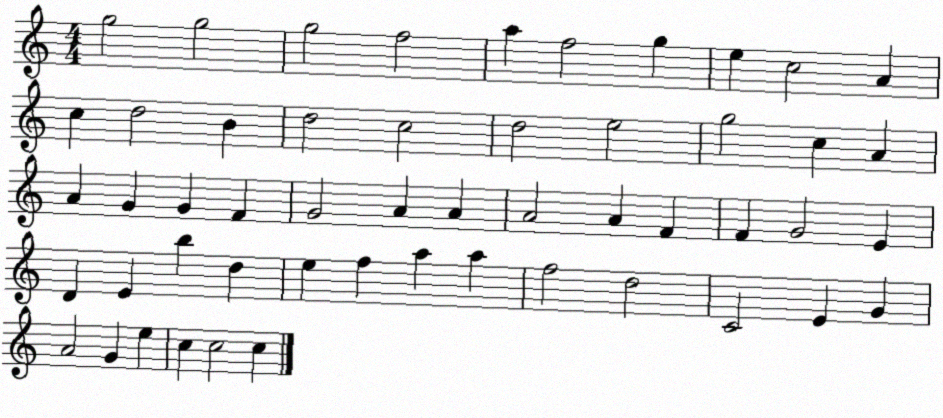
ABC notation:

X:1
T:
M:4/4
L:1/8
K:C
g4 g4 | g4 f4 | a2 f4 g2 | e2 c4 A2 |
c2 d4 B2 | d4 c4 | d4 e4 | g4 c2 A2 |
A2 G2 G2 F2 | G4 A2 A2 | A4 A2 F2 | F2 G4 E2 |
D2 E2 b2 d2 | e2 f2 a2 a2 | f4 d4 | C4 E2 G2 |
A4 G2 e2 | c2 c4 c2 |]